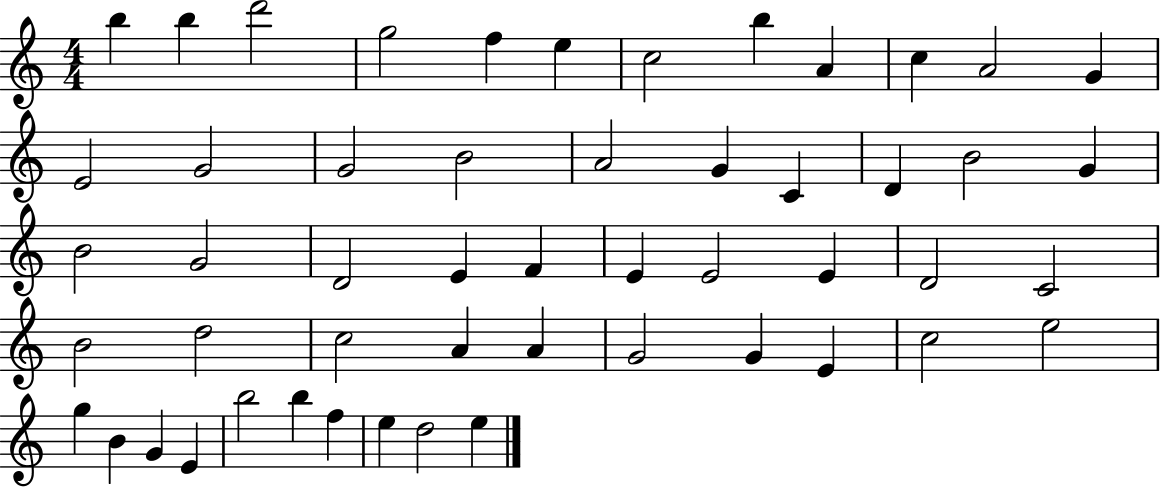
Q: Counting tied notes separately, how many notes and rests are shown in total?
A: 52